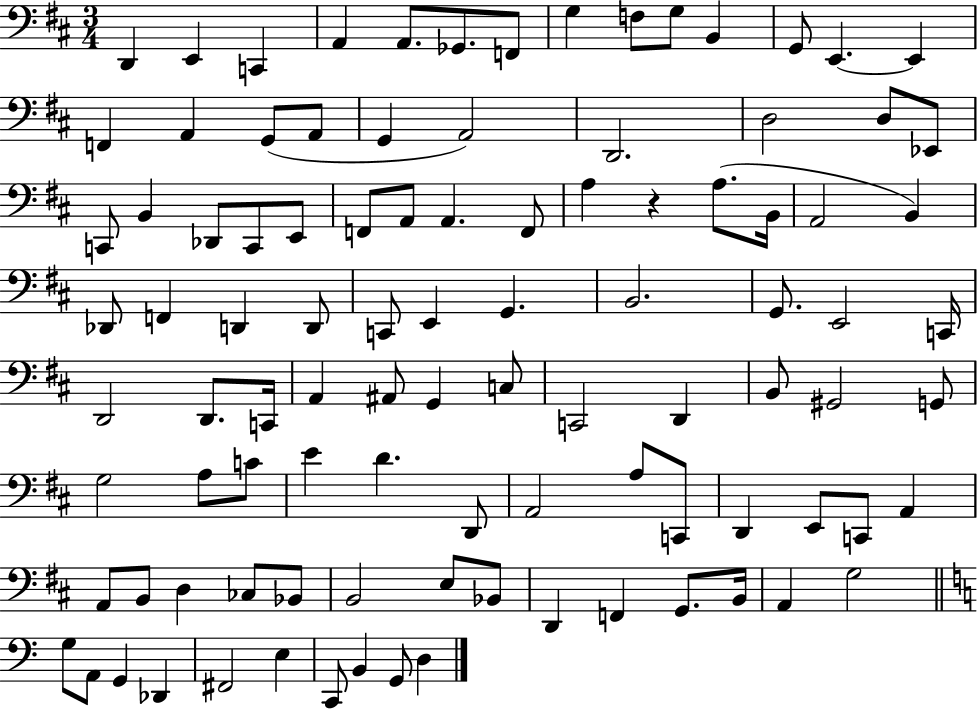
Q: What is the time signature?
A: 3/4